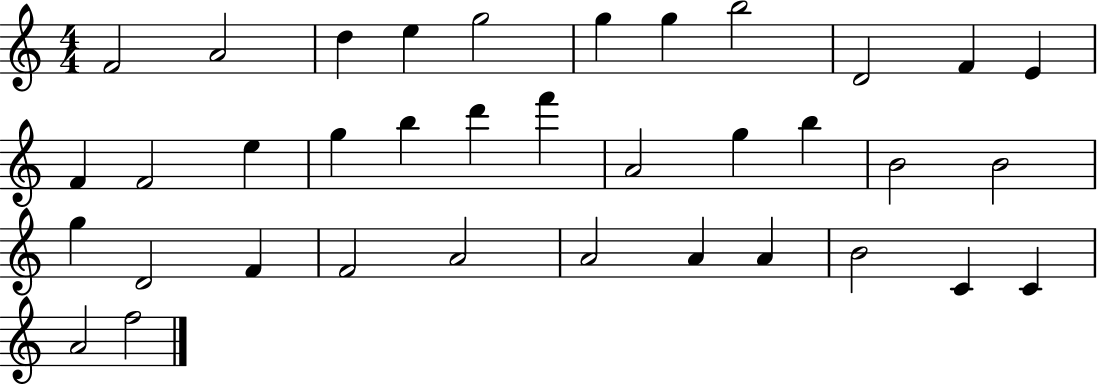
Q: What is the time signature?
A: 4/4